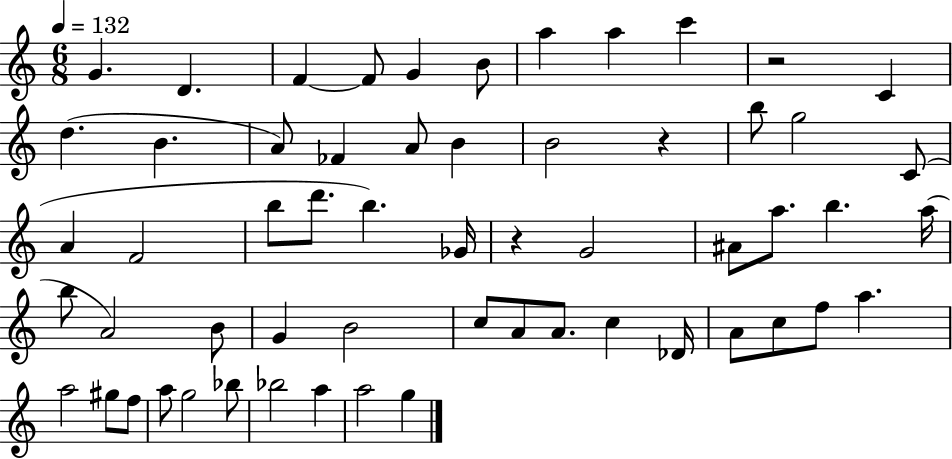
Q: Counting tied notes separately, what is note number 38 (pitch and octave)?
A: A4